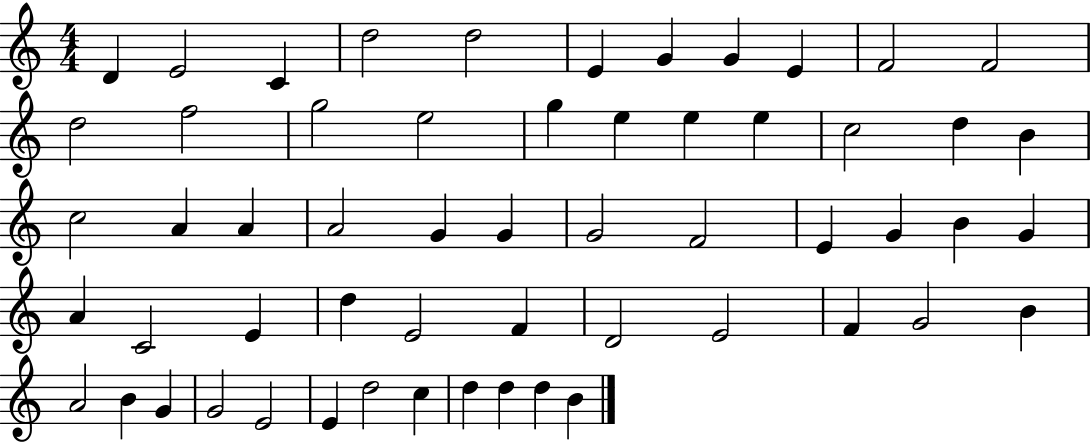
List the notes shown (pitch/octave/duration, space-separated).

D4/q E4/h C4/q D5/h D5/h E4/q G4/q G4/q E4/q F4/h F4/h D5/h F5/h G5/h E5/h G5/q E5/q E5/q E5/q C5/h D5/q B4/q C5/h A4/q A4/q A4/h G4/q G4/q G4/h F4/h E4/q G4/q B4/q G4/q A4/q C4/h E4/q D5/q E4/h F4/q D4/h E4/h F4/q G4/h B4/q A4/h B4/q G4/q G4/h E4/h E4/q D5/h C5/q D5/q D5/q D5/q B4/q